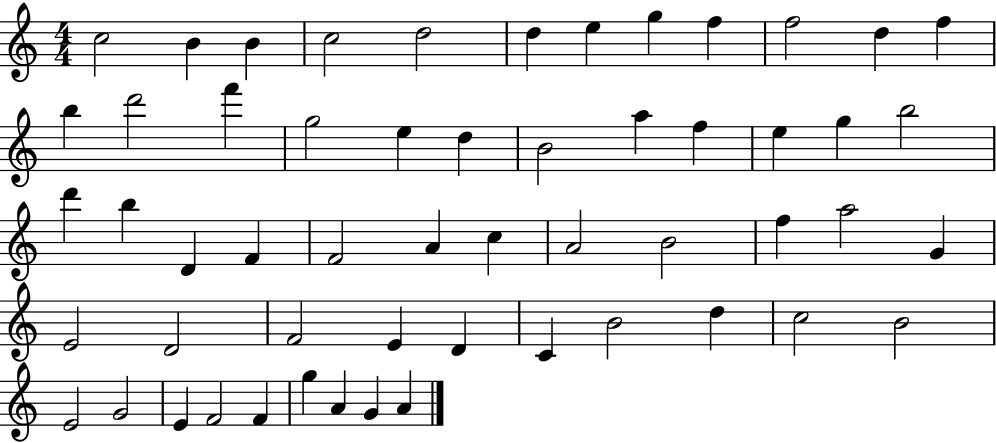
C5/h B4/q B4/q C5/h D5/h D5/q E5/q G5/q F5/q F5/h D5/q F5/q B5/q D6/h F6/q G5/h E5/q D5/q B4/h A5/q F5/q E5/q G5/q B5/h D6/q B5/q D4/q F4/q F4/h A4/q C5/q A4/h B4/h F5/q A5/h G4/q E4/h D4/h F4/h E4/q D4/q C4/q B4/h D5/q C5/h B4/h E4/h G4/h E4/q F4/h F4/q G5/q A4/q G4/q A4/q